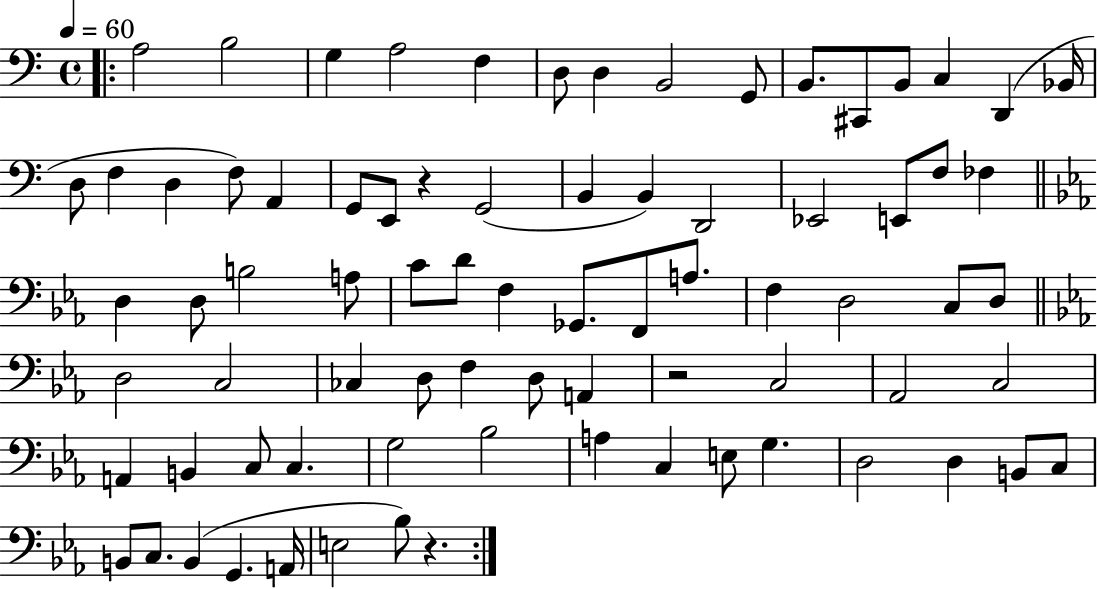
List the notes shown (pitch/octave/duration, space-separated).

A3/h B3/h G3/q A3/h F3/q D3/e D3/q B2/h G2/e B2/e. C#2/e B2/e C3/q D2/q Bb2/s D3/e F3/q D3/q F3/e A2/q G2/e E2/e R/q G2/h B2/q B2/q D2/h Eb2/h E2/e F3/e Fb3/q D3/q D3/e B3/h A3/e C4/e D4/e F3/q Gb2/e. F2/e A3/e. F3/q D3/h C3/e D3/e D3/h C3/h Cb3/q D3/e F3/q D3/e A2/q R/h C3/h Ab2/h C3/h A2/q B2/q C3/e C3/q. G3/h Bb3/h A3/q C3/q E3/e G3/q. D3/h D3/q B2/e C3/e B2/e C3/e. B2/q G2/q. A2/s E3/h Bb3/e R/q.